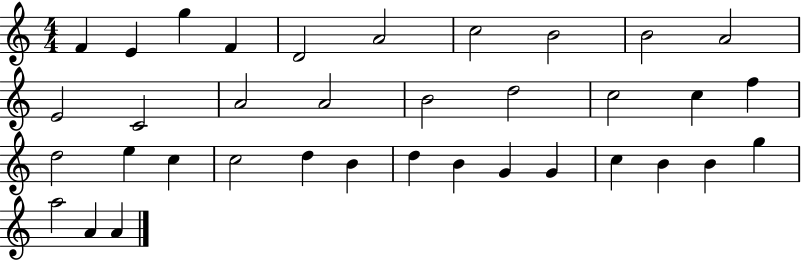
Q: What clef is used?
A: treble